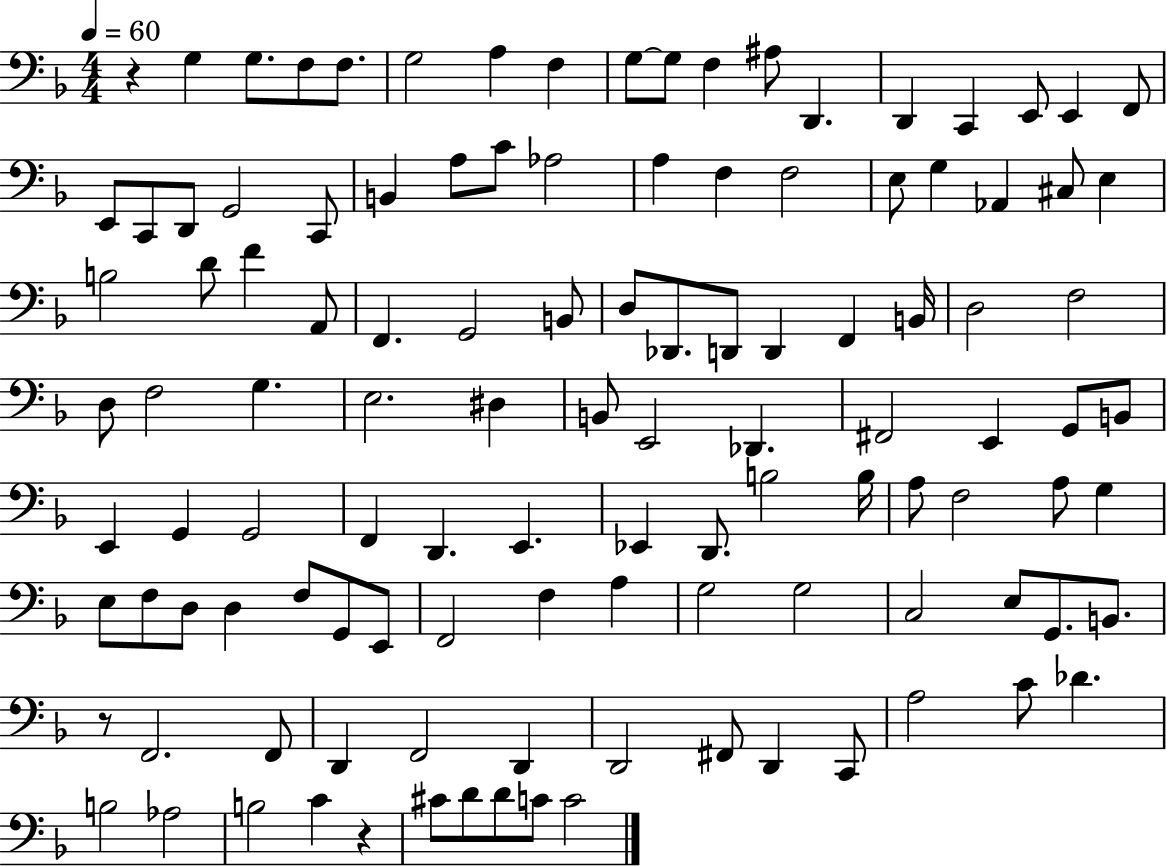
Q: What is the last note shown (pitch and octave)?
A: C4